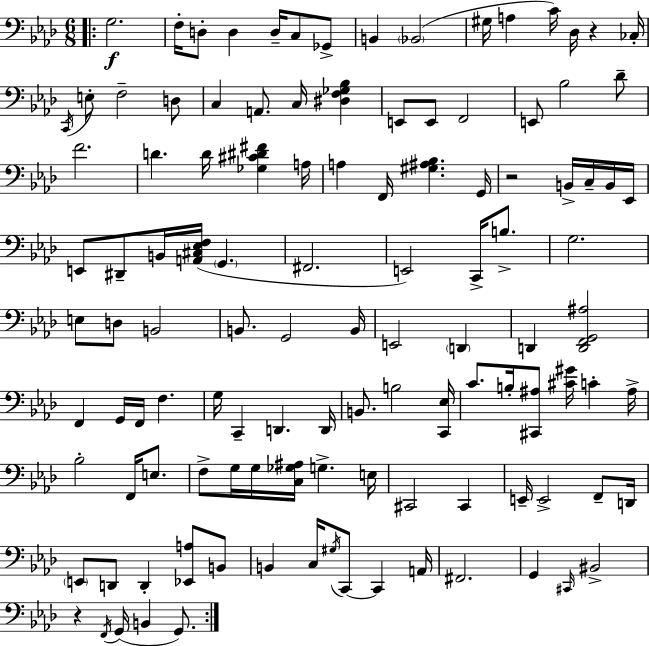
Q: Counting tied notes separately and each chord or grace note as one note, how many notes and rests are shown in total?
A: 115